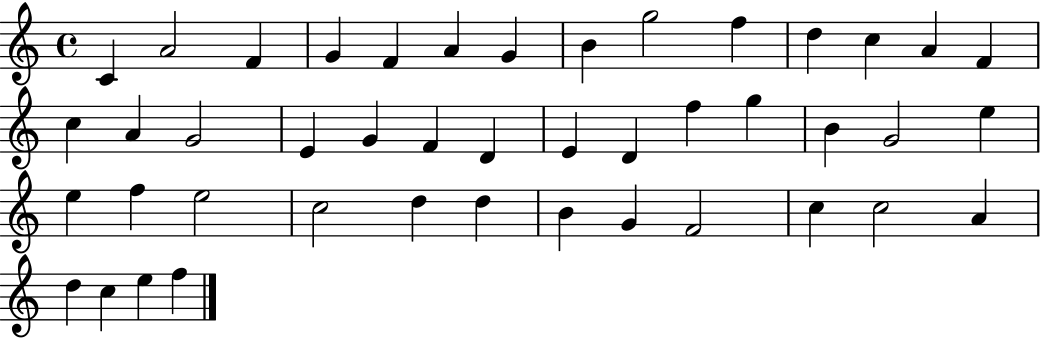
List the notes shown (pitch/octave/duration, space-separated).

C4/q A4/h F4/q G4/q F4/q A4/q G4/q B4/q G5/h F5/q D5/q C5/q A4/q F4/q C5/q A4/q G4/h E4/q G4/q F4/q D4/q E4/q D4/q F5/q G5/q B4/q G4/h E5/q E5/q F5/q E5/h C5/h D5/q D5/q B4/q G4/q F4/h C5/q C5/h A4/q D5/q C5/q E5/q F5/q